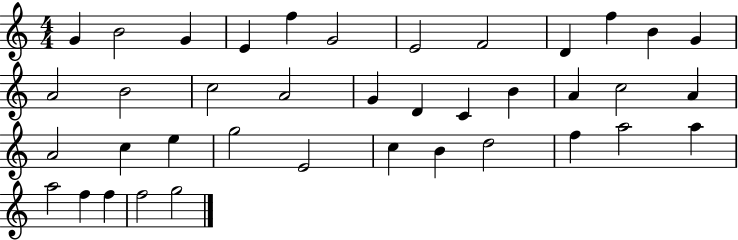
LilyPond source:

{
  \clef treble
  \numericTimeSignature
  \time 4/4
  \key c \major
  g'4 b'2 g'4 | e'4 f''4 g'2 | e'2 f'2 | d'4 f''4 b'4 g'4 | \break a'2 b'2 | c''2 a'2 | g'4 d'4 c'4 b'4 | a'4 c''2 a'4 | \break a'2 c''4 e''4 | g''2 e'2 | c''4 b'4 d''2 | f''4 a''2 a''4 | \break a''2 f''4 f''4 | f''2 g''2 | \bar "|."
}